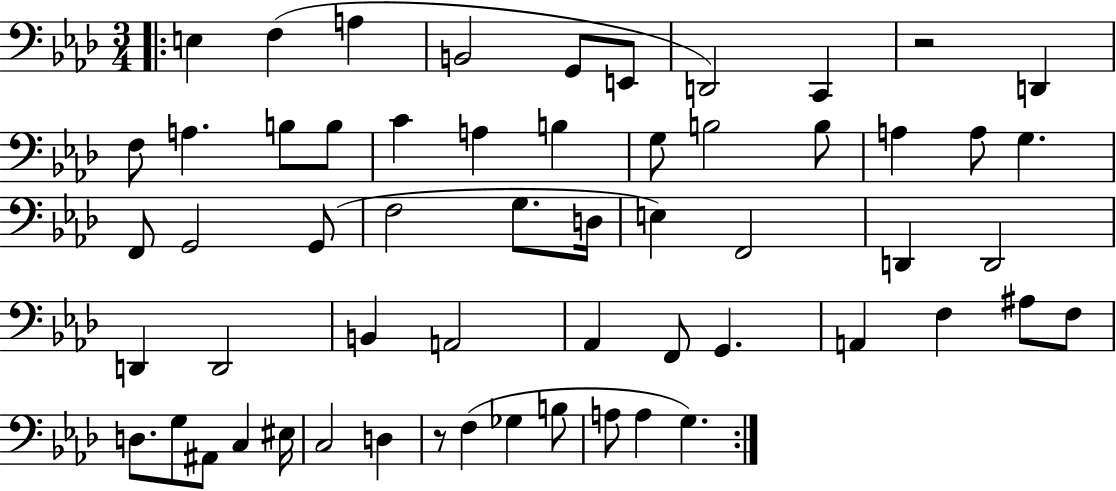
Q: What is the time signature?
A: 3/4